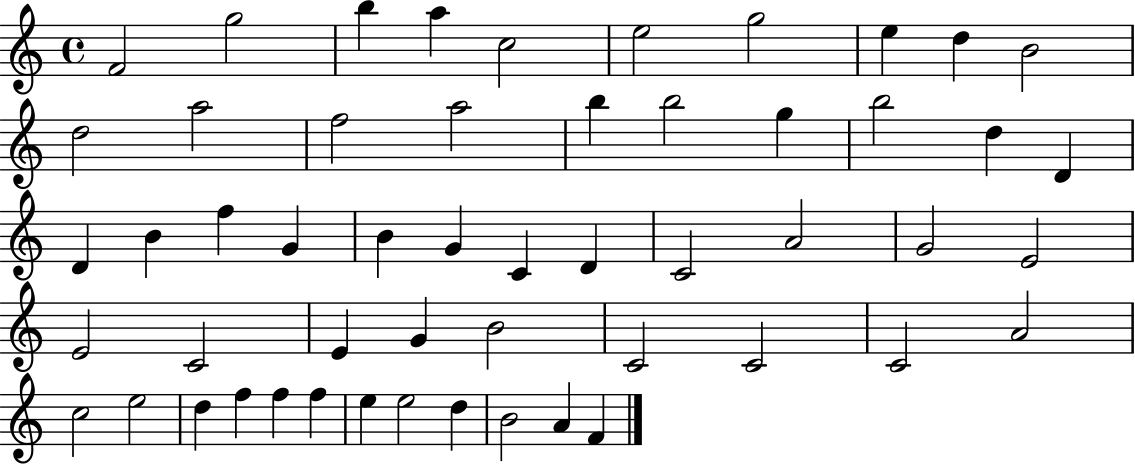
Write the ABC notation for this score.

X:1
T:
M:C
L:1/8
K:C
F4 g4 | b2 a2 c4 | e4 g4 | e2 d2 B4 |
d4 a4 | f4 a4 | b2 b4 g2 | b4 d2 D2 |
D2 B2 f2 G2 | B2 G2 C2 D2 | C4 A4 | G4 E4 |
E4 C4 | E2 G2 B4 | C4 C4 | C4 A4 |
c4 e4 | d2 f2 f2 f2 | e2 e4 d2 | B4 A2 F2 |]